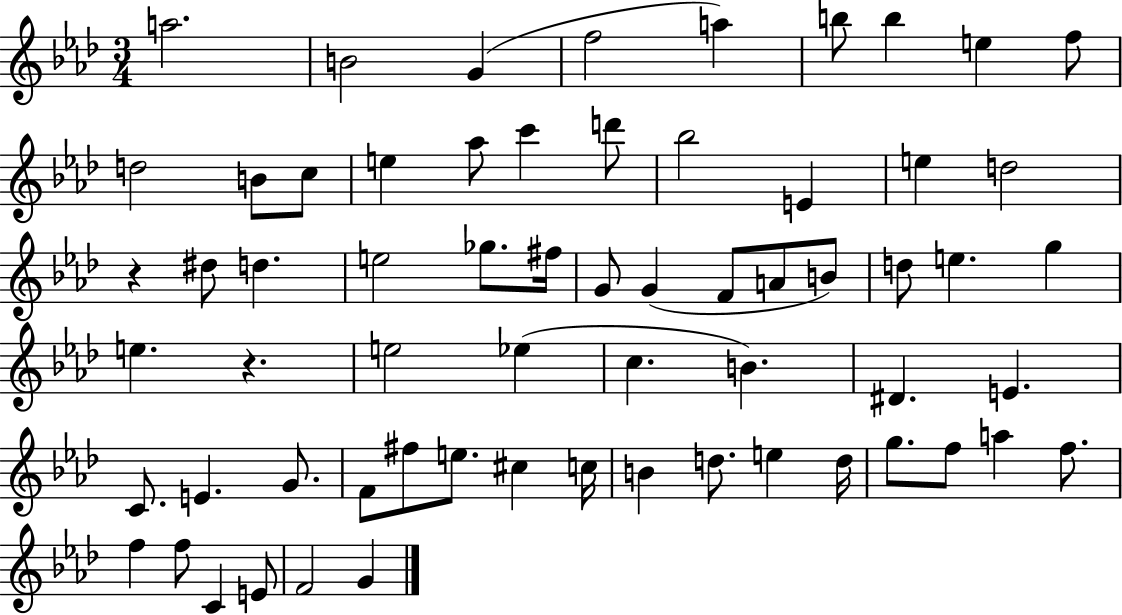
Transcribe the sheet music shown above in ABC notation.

X:1
T:
M:3/4
L:1/8
K:Ab
=a6 | =B4 (G2 | f4 =a2) | =b =b2 =e2 f |
=d4 =B c | =e2 a c'2 =d' | b4 =E2 | =e2 =d4 |
z2 ^d =d3 | =e4 _g3/2 ^f/2 | G (G2 F =A =B) | =d =e3 g2 |
=e3 z3 | =e4 (_e2 | c3 =B3) | ^D3 =E3 |
C3/2 =E3 G3/2 | F ^f =e3/2 ^c2 =c/2 | =B2 =d3/2 =e2 =d/2 | g3/2 f =a2 f3/2 |
f2 f C2 =E | F4 G2 |]